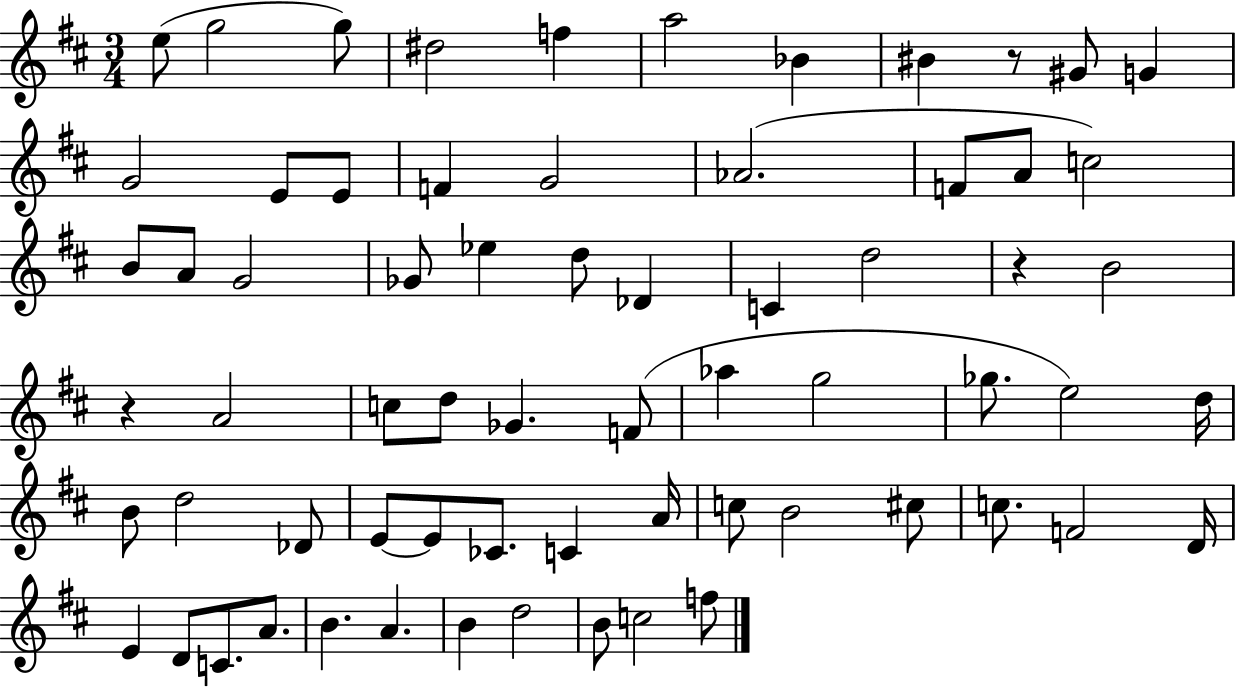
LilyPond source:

{
  \clef treble
  \numericTimeSignature
  \time 3/4
  \key d \major
  e''8( g''2 g''8) | dis''2 f''4 | a''2 bes'4 | bis'4 r8 gis'8 g'4 | \break g'2 e'8 e'8 | f'4 g'2 | aes'2.( | f'8 a'8 c''2) | \break b'8 a'8 g'2 | ges'8 ees''4 d''8 des'4 | c'4 d''2 | r4 b'2 | \break r4 a'2 | c''8 d''8 ges'4. f'8( | aes''4 g''2 | ges''8. e''2) d''16 | \break b'8 d''2 des'8 | e'8~ e'8 ces'8. c'4 a'16 | c''8 b'2 cis''8 | c''8. f'2 d'16 | \break e'4 d'8 c'8. a'8. | b'4. a'4. | b'4 d''2 | b'8 c''2 f''8 | \break \bar "|."
}